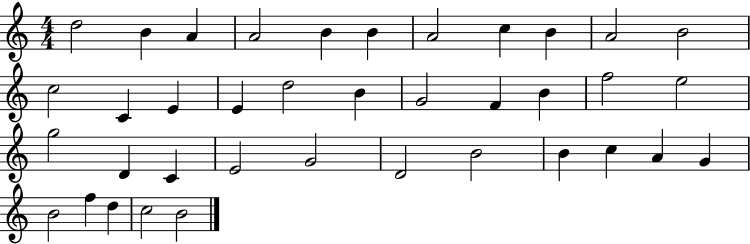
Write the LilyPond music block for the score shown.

{
  \clef treble
  \numericTimeSignature
  \time 4/4
  \key c \major
  d''2 b'4 a'4 | a'2 b'4 b'4 | a'2 c''4 b'4 | a'2 b'2 | \break c''2 c'4 e'4 | e'4 d''2 b'4 | g'2 f'4 b'4 | f''2 e''2 | \break g''2 d'4 c'4 | e'2 g'2 | d'2 b'2 | b'4 c''4 a'4 g'4 | \break b'2 f''4 d''4 | c''2 b'2 | \bar "|."
}